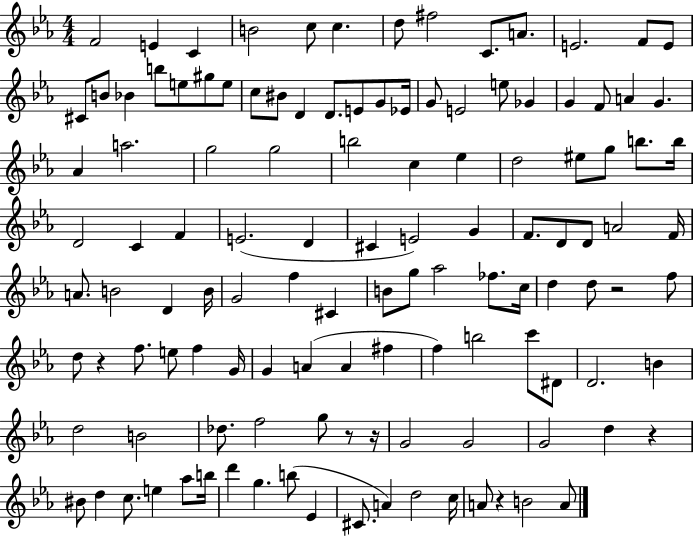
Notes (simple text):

F4/h E4/q C4/q B4/h C5/e C5/q. D5/e F#5/h C4/e. A4/e. E4/h. F4/e E4/e C#4/e B4/e Bb4/q B5/e E5/e G#5/e E5/e C5/e B#4/e D4/q D4/e. E4/e G4/e Eb4/s G4/e E4/h E5/e Gb4/q G4/q F4/e A4/q G4/q. Ab4/q A5/h. G5/h G5/h B5/h C5/q Eb5/q D5/h E#5/e G5/e B5/e. B5/s D4/h C4/q F4/q E4/h. D4/q C#4/q E4/h G4/q F4/e. D4/e D4/e A4/h F4/s A4/e. B4/h D4/q B4/s G4/h F5/q C#4/q B4/e G5/e Ab5/h Fb5/e. C5/s D5/q D5/e R/h F5/e D5/e R/q F5/e. E5/e F5/q G4/s G4/q A4/q A4/q F#5/q F5/q B5/h C6/e D#4/e D4/h. B4/q D5/h B4/h Db5/e. F5/h G5/e R/e R/s G4/h G4/h G4/h D5/q R/q B#4/e D5/q C5/e. E5/q Ab5/e B5/s D6/q G5/q. B5/e Eb4/q C#4/e. A4/q D5/h C5/s A4/e R/q B4/h A4/e